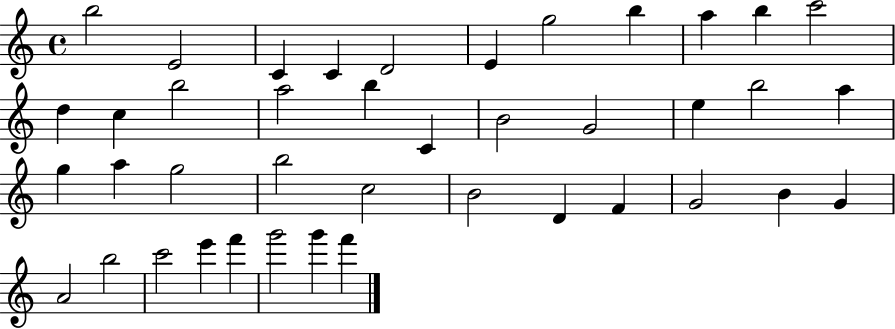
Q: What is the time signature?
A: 4/4